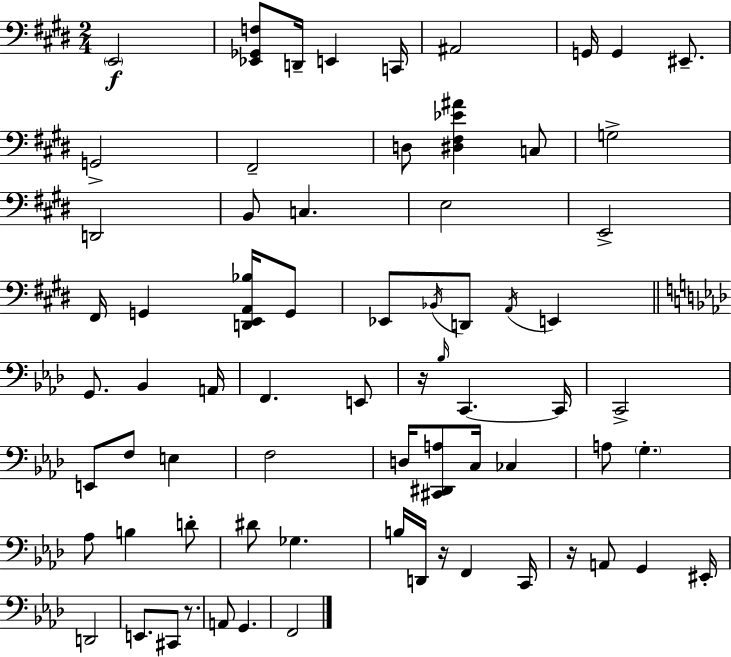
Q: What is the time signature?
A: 2/4